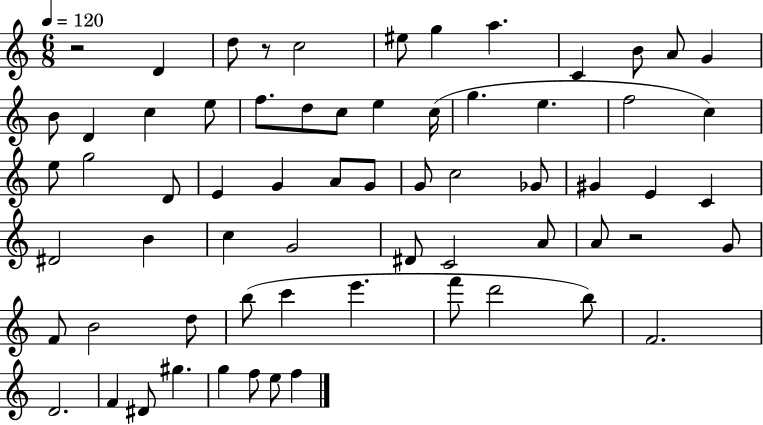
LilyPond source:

{
  \clef treble
  \numericTimeSignature
  \time 6/8
  \key c \major
  \tempo 4 = 120
  r2 d'4 | d''8 r8 c''2 | eis''8 g''4 a''4. | c'4 b'8 a'8 g'4 | \break b'8 d'4 c''4 e''8 | f''8. d''8 c''8 e''4 c''16( | g''4. e''4. | f''2 c''4) | \break e''8 g''2 d'8 | e'4 g'4 a'8 g'8 | g'8 c''2 ges'8 | gis'4 e'4 c'4 | \break dis'2 b'4 | c''4 g'2 | dis'8 c'2 a'8 | a'8 r2 g'8 | \break f'8 b'2 d''8 | b''8( c'''4 e'''4. | f'''8 d'''2 b''8) | f'2. | \break d'2. | f'4 dis'8 gis''4. | g''4 f''8 e''8 f''4 | \bar "|."
}